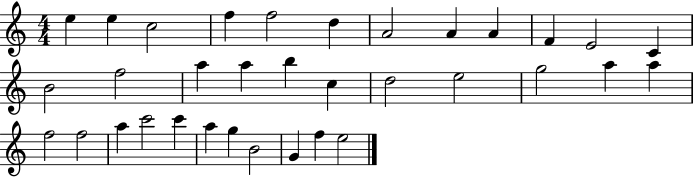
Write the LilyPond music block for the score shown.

{
  \clef treble
  \numericTimeSignature
  \time 4/4
  \key c \major
  e''4 e''4 c''2 | f''4 f''2 d''4 | a'2 a'4 a'4 | f'4 e'2 c'4 | \break b'2 f''2 | a''4 a''4 b''4 c''4 | d''2 e''2 | g''2 a''4 a''4 | \break f''2 f''2 | a''4 c'''2 c'''4 | a''4 g''4 b'2 | g'4 f''4 e''2 | \break \bar "|."
}